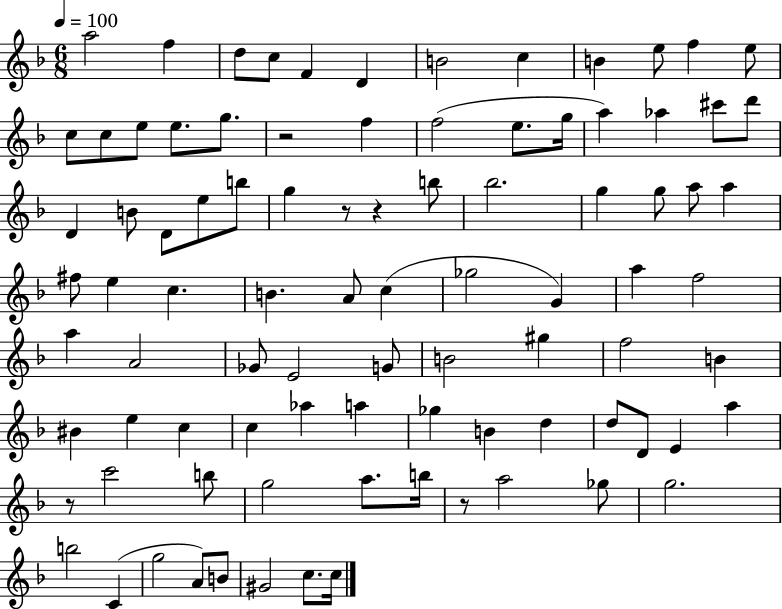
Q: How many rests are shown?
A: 5